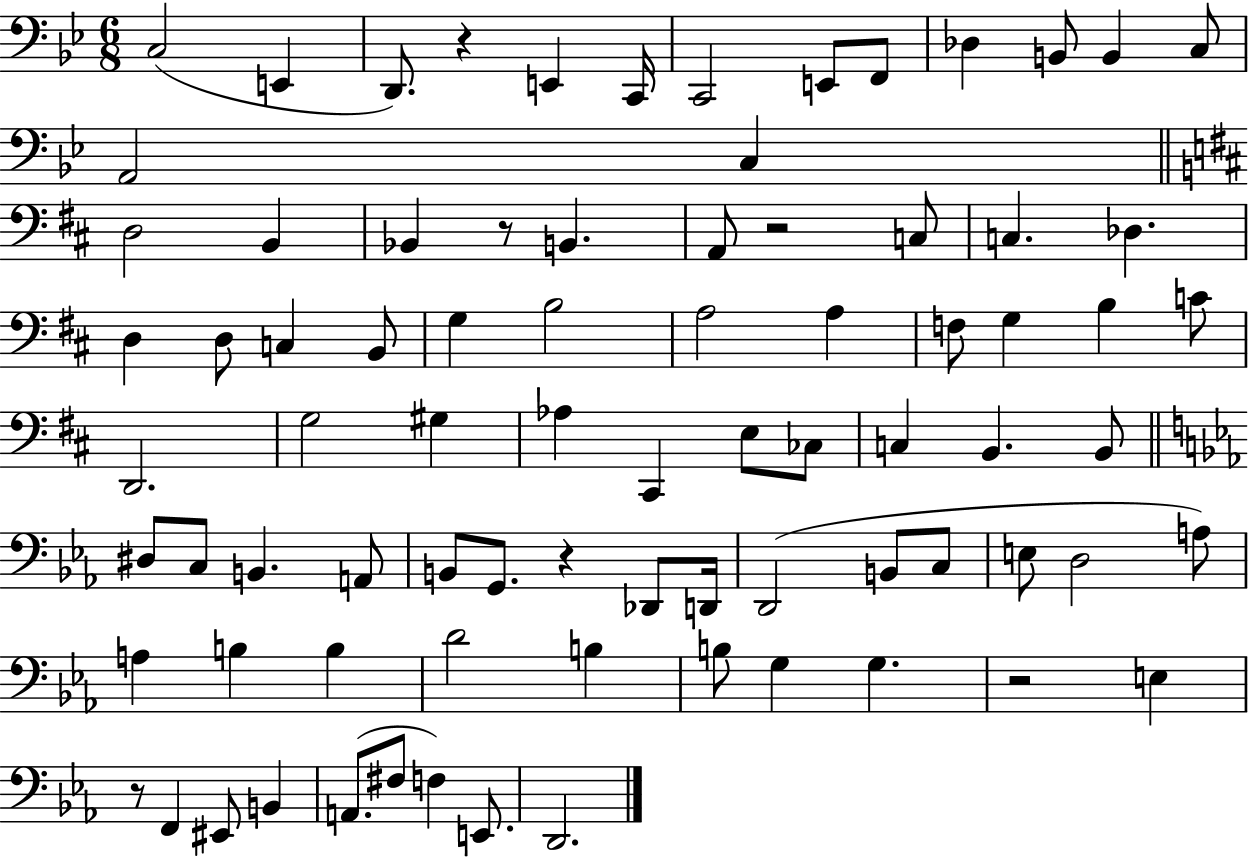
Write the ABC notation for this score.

X:1
T:
M:6/8
L:1/8
K:Bb clef=bass
(C,4 =E,,2 | D,,3/2) z2 =E,,2 C,,/2 | C,,4 =E,, F,, | _D,2 =B,, =B,,2 C, |
A,,4 C,2 ||
K:D clef=bass
D,4 B,,2 | _B,,2 z =B,,3 | A,, z4 =C, | =C,3 _D,3 |
D,2 D, =C,2 B,, | G,2 B,4 | A,4 A,2 | =F, G,2 B,2 =C |
D,,6 | G,4 ^G,2 | _A,2 C,,2 E, _C, | =C,2 B,,3 B,, ||
K:Cm clef=bass
^D, C, =B,,3 =A,, | =B,, G,,3/2 z2 _D,, =D,,/2 | (D,,4 =B,, C, | =E, D,4 =A,) |
=A,2 =B,2 =B,2 | D4 =B,2 | =B, G,2 G,3 | z4 =E,2 |
z F,,2 ^E,, =B,,2 | (=A,,3/2 ^F, =F,2) =E,,3/2 | D,,6 |]